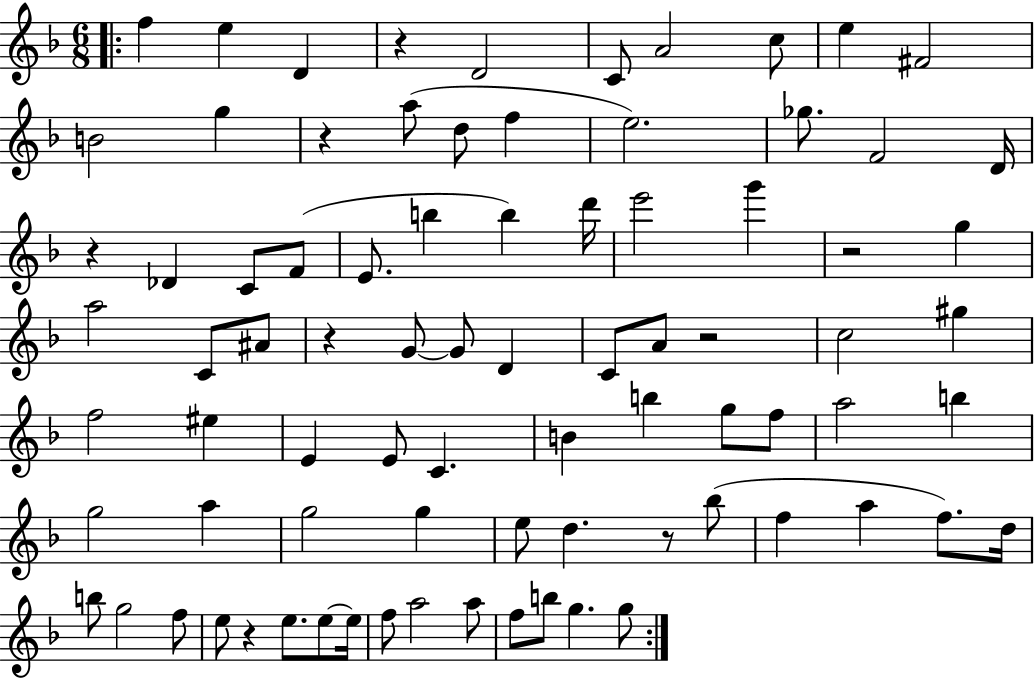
F5/q E5/q D4/q R/q D4/h C4/e A4/h C5/e E5/q F#4/h B4/h G5/q R/q A5/e D5/e F5/q E5/h. Gb5/e. F4/h D4/s R/q Db4/q C4/e F4/e E4/e. B5/q B5/q D6/s E6/h G6/q R/h G5/q A5/h C4/e A#4/e R/q G4/e G4/e D4/q C4/e A4/e R/h C5/h G#5/q F5/h E#5/q E4/q E4/e C4/q. B4/q B5/q G5/e F5/e A5/h B5/q G5/h A5/q G5/h G5/q E5/e D5/q. R/e Bb5/e F5/q A5/q F5/e. D5/s B5/e G5/h F5/e E5/e R/q E5/e. E5/e E5/s F5/e A5/h A5/e F5/e B5/e G5/q. G5/e